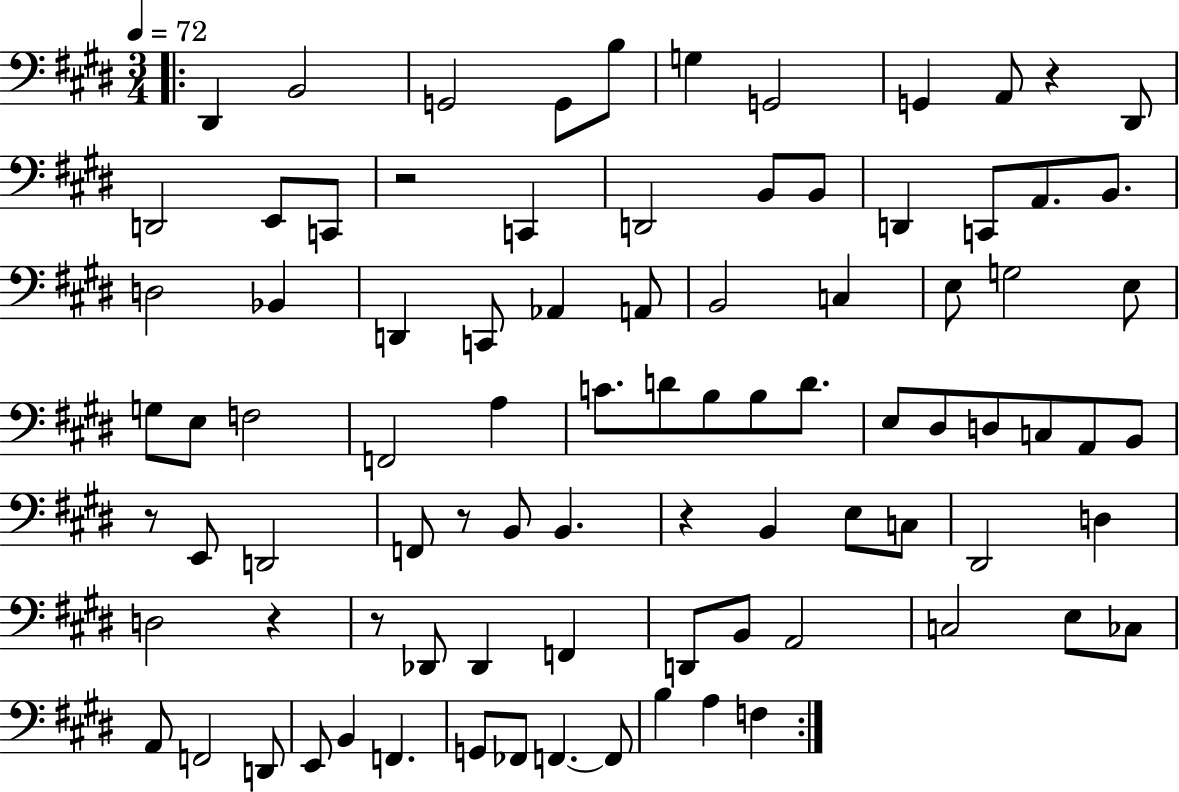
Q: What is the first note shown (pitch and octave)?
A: D#2